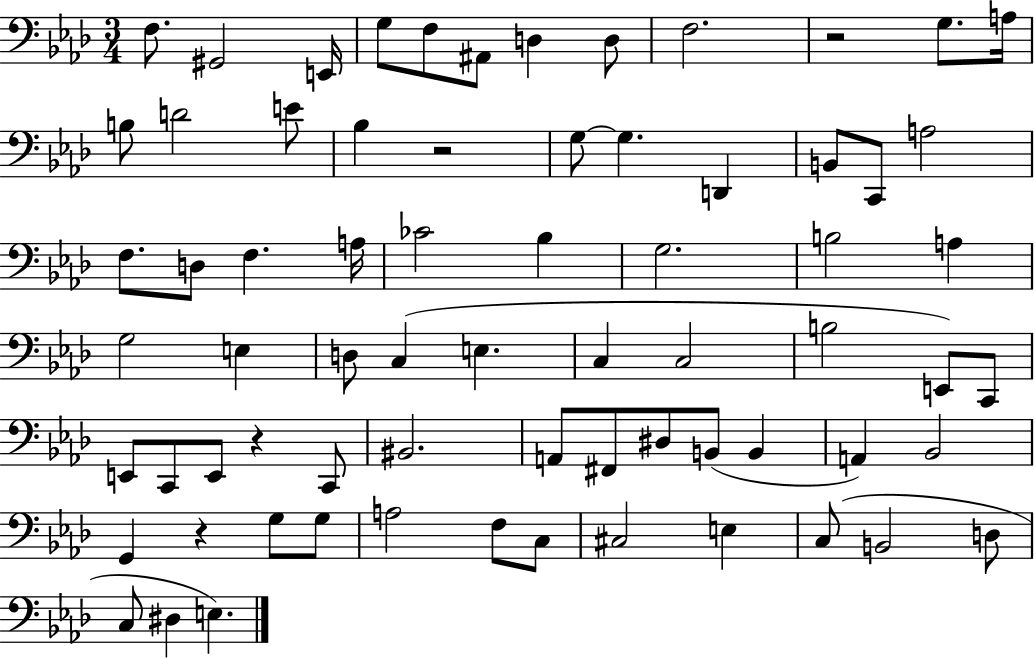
{
  \clef bass
  \numericTimeSignature
  \time 3/4
  \key aes \major
  f8. gis,2 e,16 | g8 f8 ais,8 d4 d8 | f2. | r2 g8. a16 | \break b8 d'2 e'8 | bes4 r2 | g8~ g4. d,4 | b,8 c,8 a2 | \break f8. d8 f4. a16 | ces'2 bes4 | g2. | b2 a4 | \break g2 e4 | d8 c4( e4. | c4 c2 | b2 e,8) c,8 | \break e,8 c,8 e,8 r4 c,8 | bis,2. | a,8 fis,8 dis8 b,8( b,4 | a,4) bes,2 | \break g,4 r4 g8 g8 | a2 f8 c8 | cis2 e4 | c8( b,2 d8 | \break c8 dis4 e4.) | \bar "|."
}